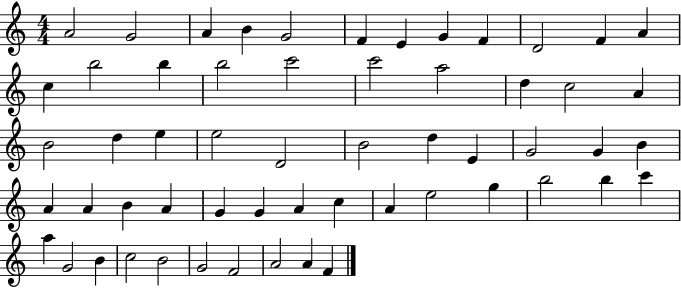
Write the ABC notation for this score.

X:1
T:
M:4/4
L:1/8
K:C
A4 G4 | A2 B2 G4 | F2 E2 G2 F2 | D4 F2 A2 |
c2 b4 b2 | b4 c'4 | c'4 a4 | d2 c4 A2 |
B4 d2 e2 | e4 D4 | B4 d2 E2 | G4 G2 B2 |
A2 A2 B2 A2 | G2 G2 A2 c2 | A2 e4 g2 | b4 b2 c'2 |
a2 G4 B2 | c4 B4 | G4 F4 | A4 A2 F2 |]